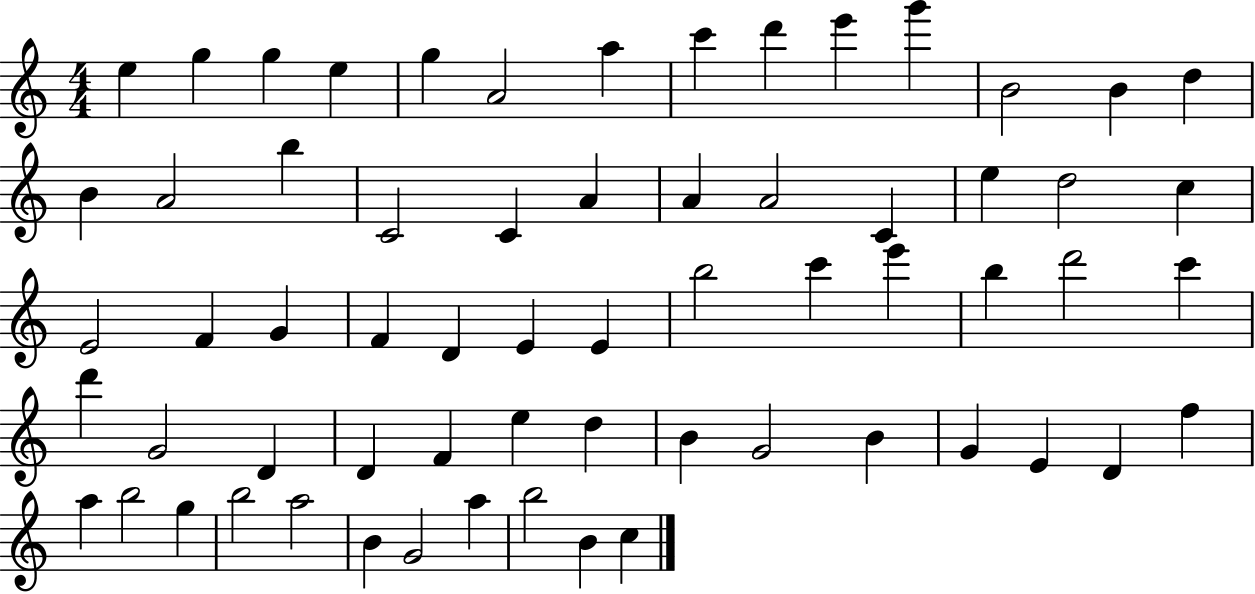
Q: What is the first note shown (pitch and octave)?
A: E5